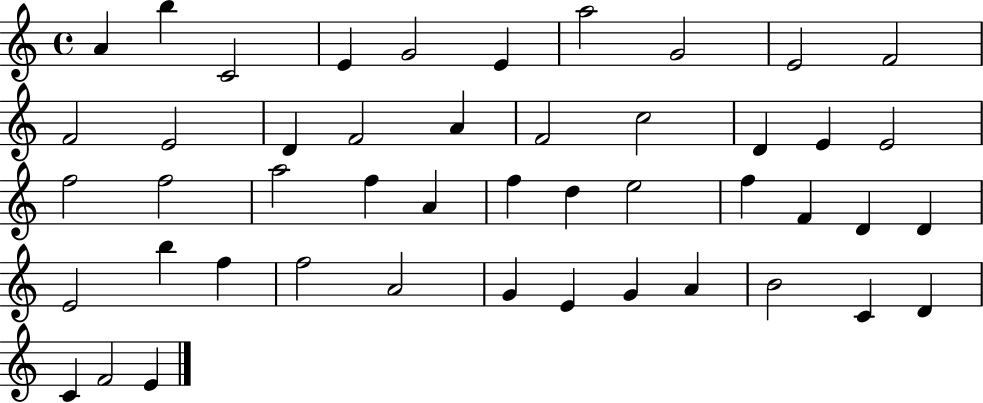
{
  \clef treble
  \time 4/4
  \defaultTimeSignature
  \key c \major
  a'4 b''4 c'2 | e'4 g'2 e'4 | a''2 g'2 | e'2 f'2 | \break f'2 e'2 | d'4 f'2 a'4 | f'2 c''2 | d'4 e'4 e'2 | \break f''2 f''2 | a''2 f''4 a'4 | f''4 d''4 e''2 | f''4 f'4 d'4 d'4 | \break e'2 b''4 f''4 | f''2 a'2 | g'4 e'4 g'4 a'4 | b'2 c'4 d'4 | \break c'4 f'2 e'4 | \bar "|."
}